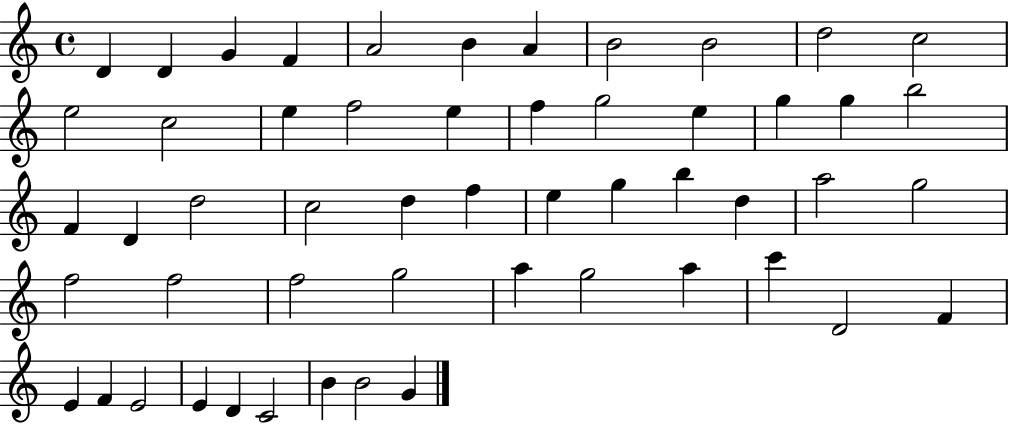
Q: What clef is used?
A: treble